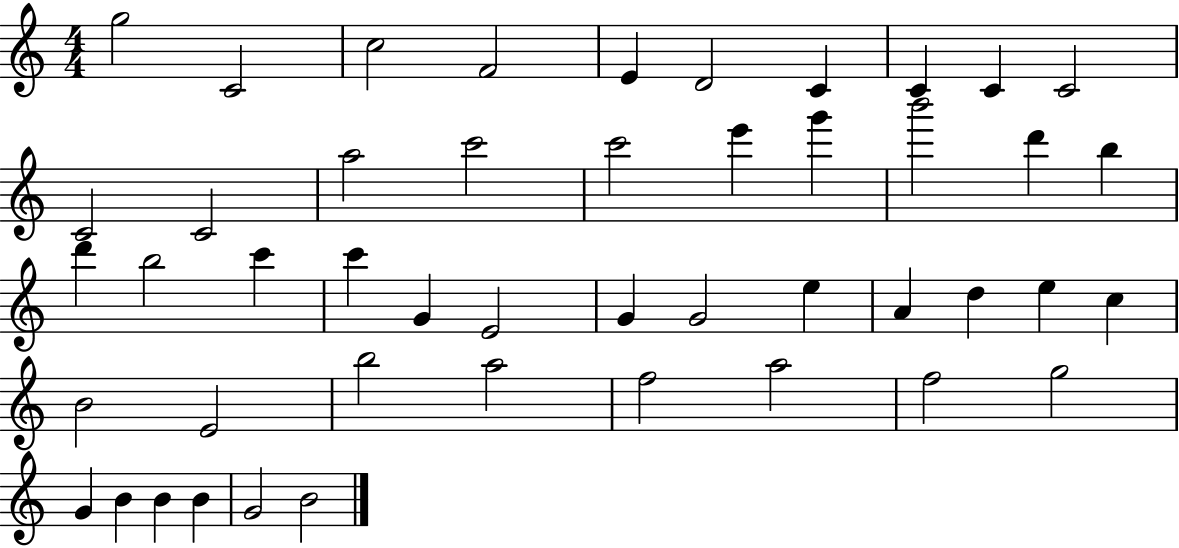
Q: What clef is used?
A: treble